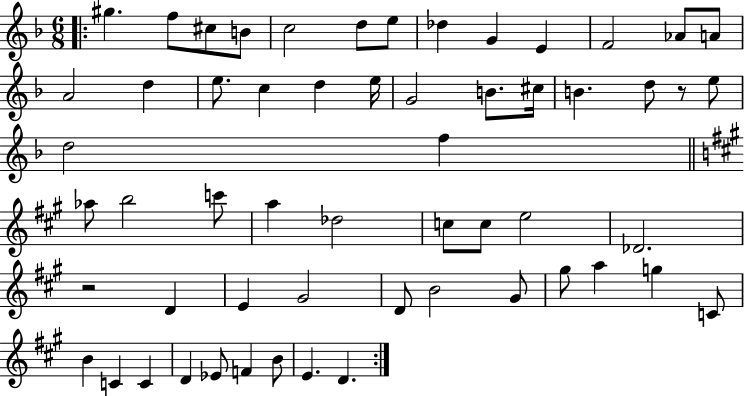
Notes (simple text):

G#5/q. F5/e C#5/e B4/e C5/h D5/e E5/e Db5/q G4/q E4/q F4/h Ab4/e A4/e A4/h D5/q E5/e. C5/q D5/q E5/s G4/h B4/e. C#5/s B4/q. D5/e R/e E5/e D5/h F5/q Ab5/e B5/h C6/e A5/q Db5/h C5/e C5/e E5/h Db4/h. R/h D4/q E4/q G#4/h D4/e B4/h G#4/e G#5/e A5/q G5/q C4/e B4/q C4/q C4/q D4/q Eb4/e F4/q B4/e E4/q. D4/q.